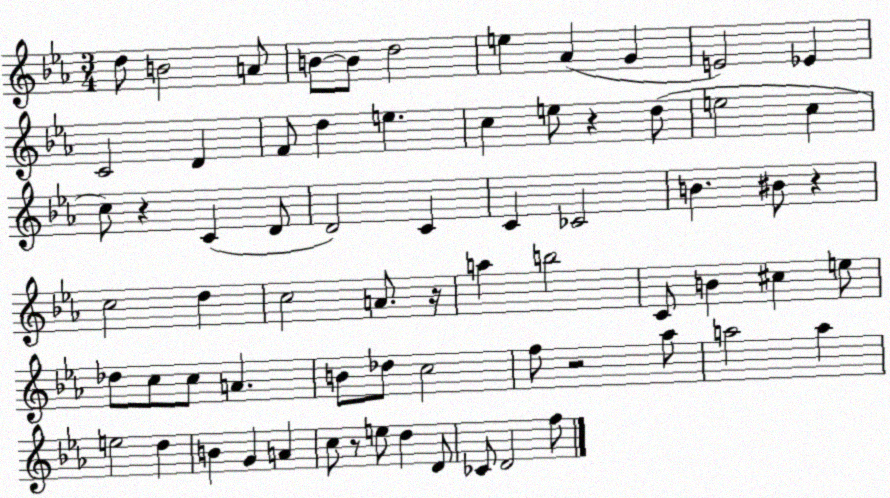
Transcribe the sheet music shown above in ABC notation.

X:1
T:
M:3/4
L:1/8
K:Eb
d =B4 =A | =B- =B d4 | =e2 (A2 G2 | =E4) _E2 |
C4 D2 | F d2 =e3 | c2 =e z2 (d | =e4 c2 |
c) z2 (C2 D | D4) C2 | C2 _C4 | =B3 ^B z2 |
c4 d2 | c4 =A3/2 z/2 | =a2 =b4 | C =B2 ^c2 =e |
_d c c =A3 | =B _d c4 | f z4 a | =a4 =a2 |
=e4 d2 | =B2 G2 =A2 | c z =e d2 D | _C D4 f |]